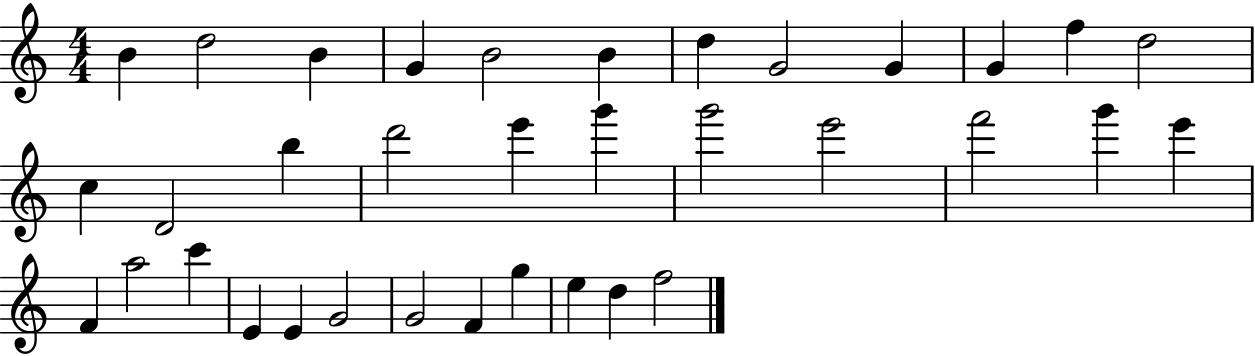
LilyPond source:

{
  \clef treble
  \numericTimeSignature
  \time 4/4
  \key c \major
  b'4 d''2 b'4 | g'4 b'2 b'4 | d''4 g'2 g'4 | g'4 f''4 d''2 | \break c''4 d'2 b''4 | d'''2 e'''4 g'''4 | g'''2 e'''2 | f'''2 g'''4 e'''4 | \break f'4 a''2 c'''4 | e'4 e'4 g'2 | g'2 f'4 g''4 | e''4 d''4 f''2 | \break \bar "|."
}